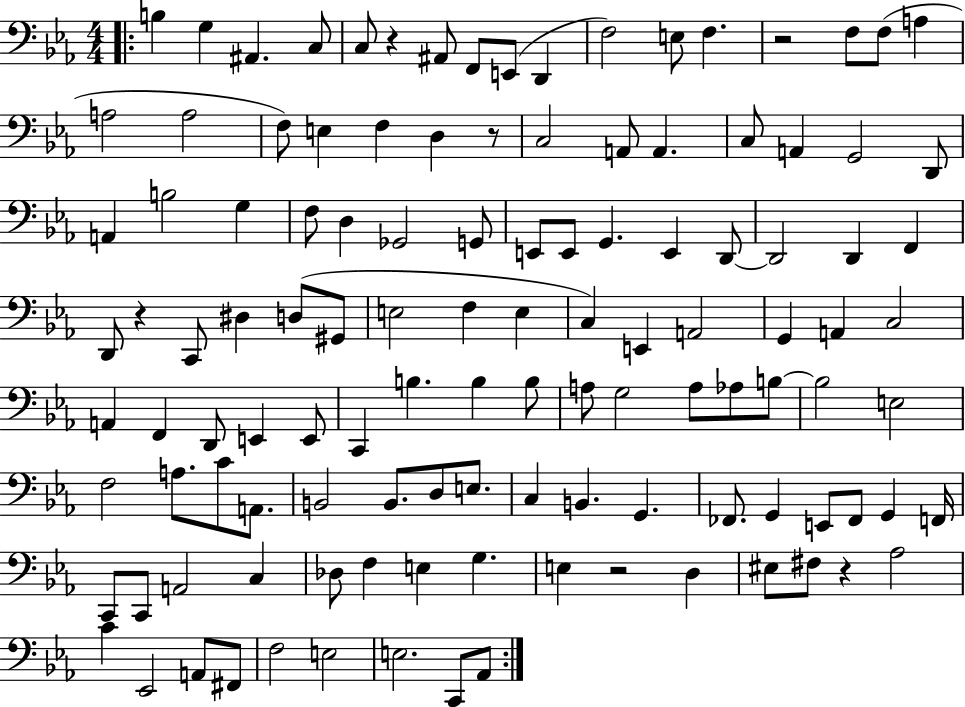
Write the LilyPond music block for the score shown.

{
  \clef bass
  \numericTimeSignature
  \time 4/4
  \key ees \major
  \repeat volta 2 { \bar ".|:" b4 g4 ais,4. c8 | c8 r4 ais,8 f,8 e,8( d,4 | f2) e8 f4. | r2 f8 f8( a4 | \break a2 a2 | f8) e4 f4 d4 r8 | c2 a,8 a,4. | c8 a,4 g,2 d,8 | \break a,4 b2 g4 | f8 d4 ges,2 g,8 | e,8 e,8 g,4. e,4 d,8~ | d,2 d,4 f,4 | \break d,8 r4 c,8 dis4 d8( gis,8 | e2 f4 e4 | c4) e,4 a,2 | g,4 a,4 c2 | \break a,4 f,4 d,8 e,4 e,8 | c,4 b4. b4 b8 | a8 g2 a8 aes8 b8~ | b2 e2 | \break f2 a8. c'8 a,8. | b,2 b,8. d8 e8. | c4 b,4. g,4. | fes,8. g,4 e,8 fes,8 g,4 f,16 | \break c,8 c,8 a,2 c4 | des8 f4 e4 g4. | e4 r2 d4 | eis8 fis8 r4 aes2 | \break c'4 ees,2 a,8 fis,8 | f2 e2 | e2. c,8 aes,8 | }
}